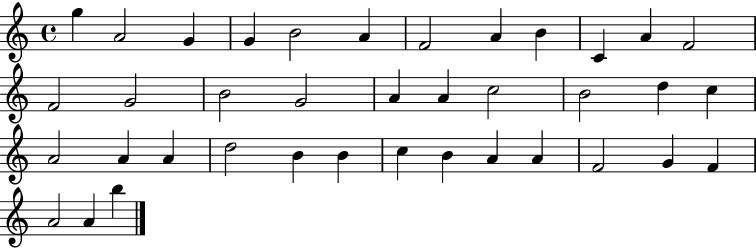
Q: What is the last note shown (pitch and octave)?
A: B5